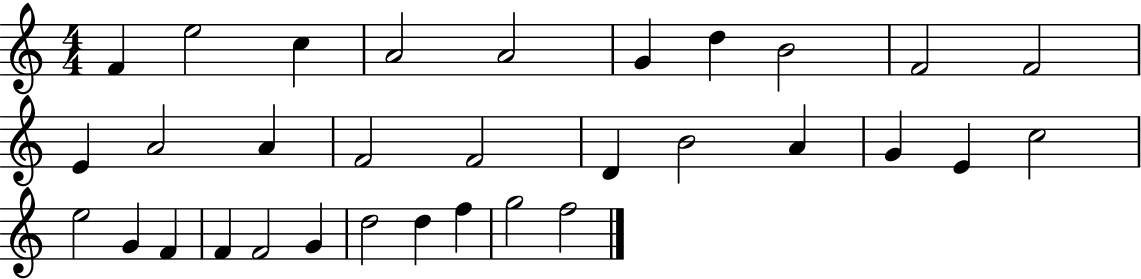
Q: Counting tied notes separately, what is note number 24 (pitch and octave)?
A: F4